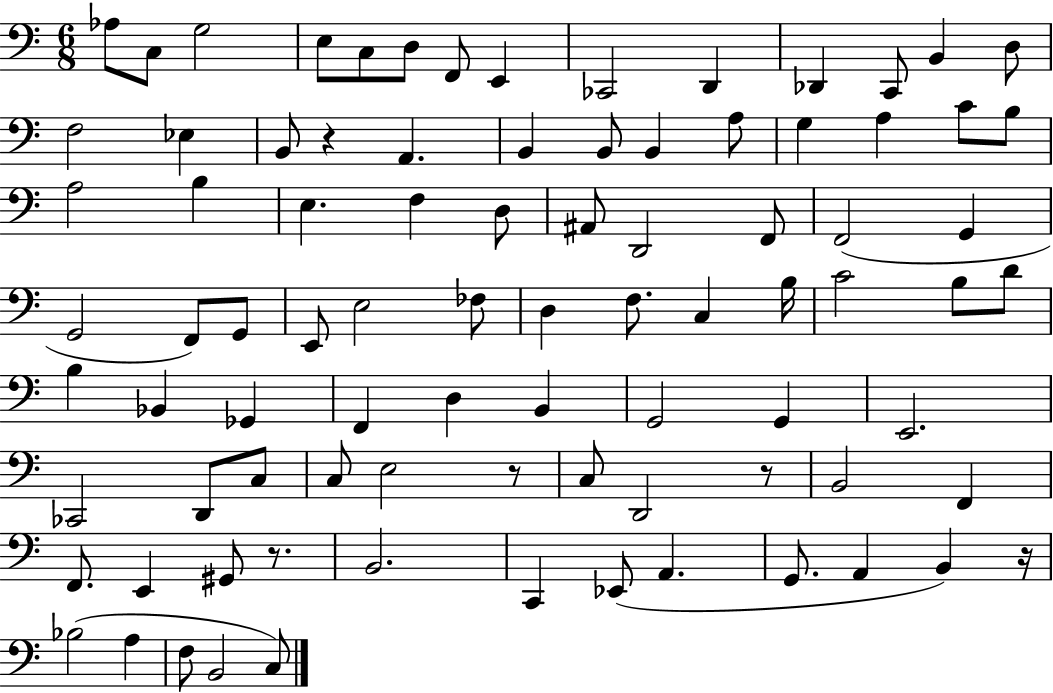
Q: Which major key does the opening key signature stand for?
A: C major